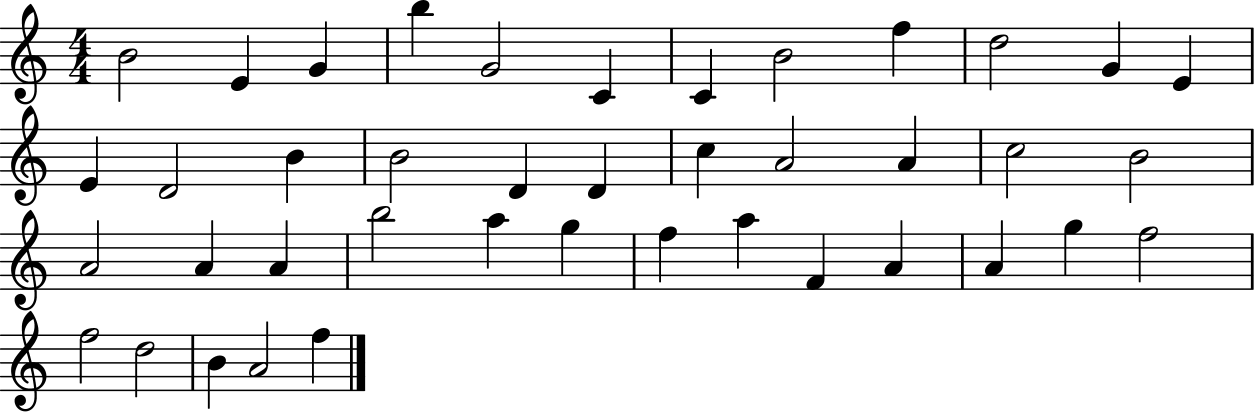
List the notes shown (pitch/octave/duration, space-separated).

B4/h E4/q G4/q B5/q G4/h C4/q C4/q B4/h F5/q D5/h G4/q E4/q E4/q D4/h B4/q B4/h D4/q D4/q C5/q A4/h A4/q C5/h B4/h A4/h A4/q A4/q B5/h A5/q G5/q F5/q A5/q F4/q A4/q A4/q G5/q F5/h F5/h D5/h B4/q A4/h F5/q